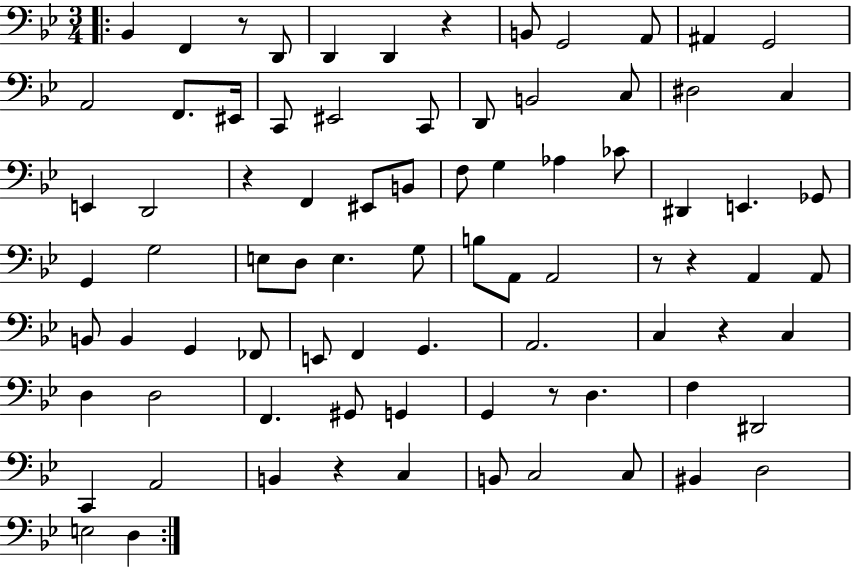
Bb2/q F2/q R/e D2/e D2/q D2/q R/q B2/e G2/h A2/e A#2/q G2/h A2/h F2/e. E#2/s C2/e E#2/h C2/e D2/e B2/h C3/e D#3/h C3/q E2/q D2/h R/q F2/q E#2/e B2/e F3/e G3/q Ab3/q Cb4/e D#2/q E2/q. Gb2/e G2/q G3/h E3/e D3/e E3/q. G3/e B3/e A2/e A2/h R/e R/q A2/q A2/e B2/e B2/q G2/q Fb2/e E2/e F2/q G2/q. A2/h. C3/q R/q C3/q D3/q D3/h F2/q. G#2/e G2/q G2/q R/e D3/q. F3/q D#2/h C2/q A2/h B2/q R/q C3/q B2/e C3/h C3/e B#2/q D3/h E3/h D3/q